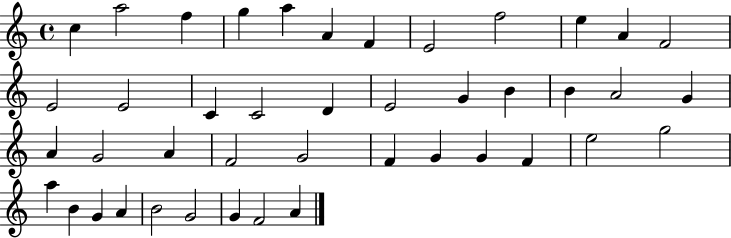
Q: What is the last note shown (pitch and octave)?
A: A4